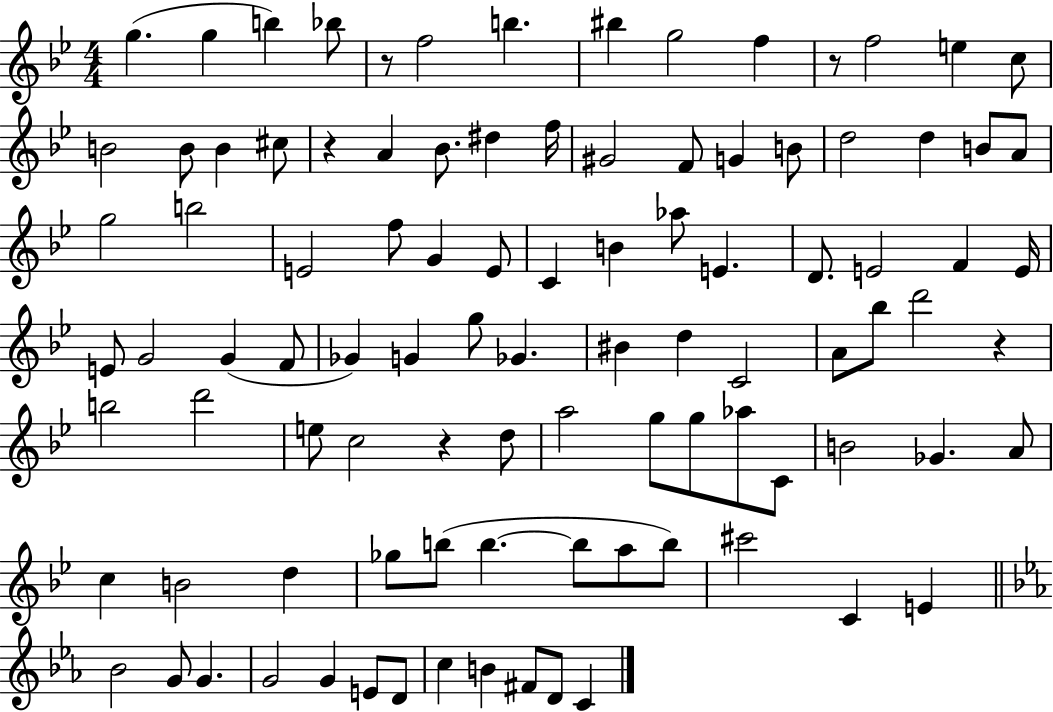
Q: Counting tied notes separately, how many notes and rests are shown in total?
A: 98